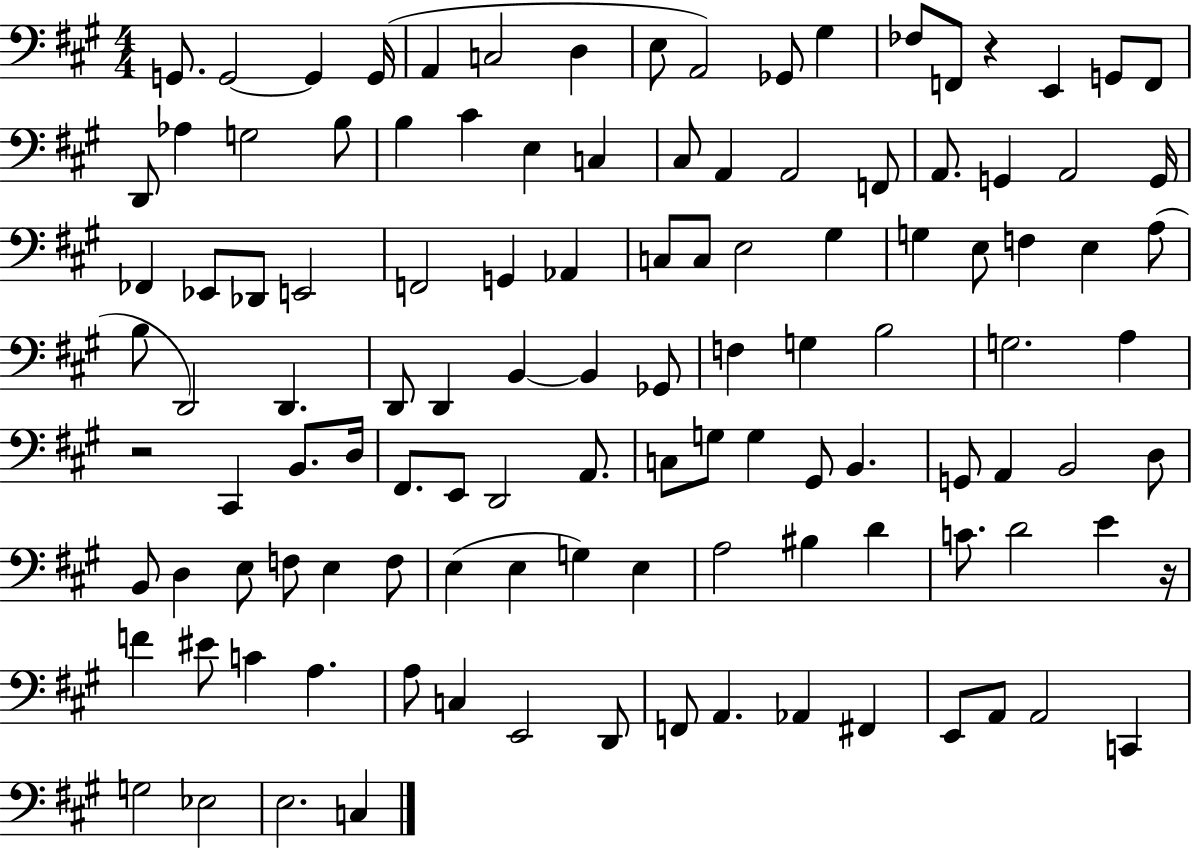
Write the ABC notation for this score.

X:1
T:
M:4/4
L:1/8
K:A clef=bass
=G,,3/2 =G,,4- =G,,2 (=G,,/2 | A,,2 =C,4 D,2 | E, A,,4) _G,, ^G,2 | _F, =F,, z2 E,,2 =G,, =F,, |
D,, _A,2 =G,4 B, | B,2 C2 E,2 =C,2 | C, A,,2 A,,4 =F,, | A,,3/2 =G,,2 A,,4 =G,,/2 |
_F,,2 _E,, _D,, =E,,4 | =F,,4 =G,,2 _A,,2 | =C, =C, E,4 G,2 | =G,2 E, =F,2 E,2 (A, |
B, D,,4) D,,3 | D,, D,,2 B,,2- B,,2 _G,, | =F,2 =G,2 B,4 | =G,6 A,2 |
z4 C,,2 B,,3/2 D,/2 | F,,3/2 E,, D,,4 A,,3/2 | =C, =G, =G,2 ^G,, B,,3 | =G,, A,,2 B,,4 D, |
B,, D,2 E, =F, E,2 =F, | (E,2 E,2 =G,2) E,2 | A,4 ^B,2 D2 | =C3/2 D4 E2 z/2 |
=F2 ^E =C2 A,3 | A, =C,2 E,,4 D,, | =F,, A,,3 _A,,2 ^F,,2 | E,, A,, A,,4 =C,,2 |
=G,4 _E,4 | E,6 =C,2 |]